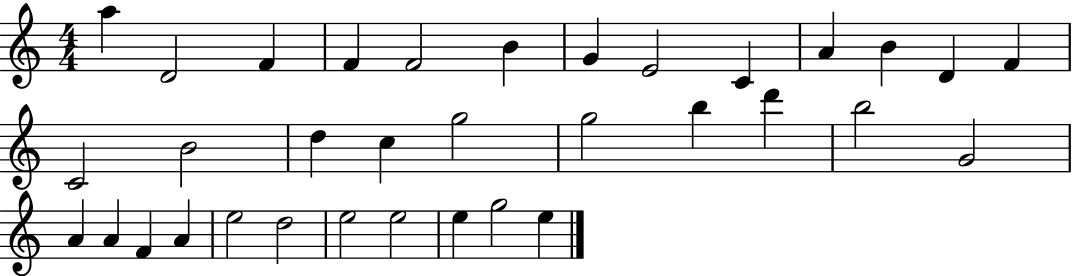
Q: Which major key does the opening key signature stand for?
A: C major